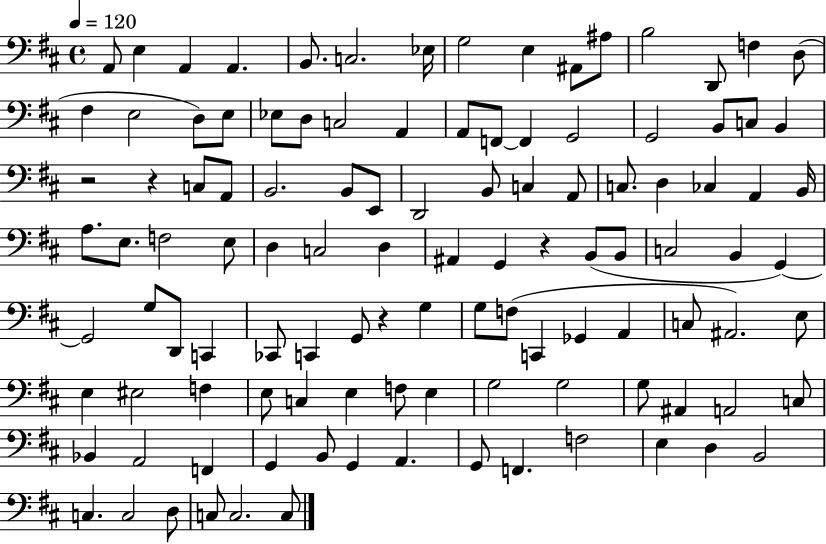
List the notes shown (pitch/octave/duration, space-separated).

A2/e E3/q A2/q A2/q. B2/e. C3/h. Eb3/s G3/h E3/q A#2/e A#3/e B3/h D2/e F3/q D3/e F#3/q E3/h D3/e E3/e Eb3/e D3/e C3/h A2/q A2/e F2/e F2/q G2/h G2/h B2/e C3/e B2/q R/h R/q C3/e A2/e B2/h. B2/e E2/e D2/h B2/e C3/q A2/e C3/e. D3/q Cb3/q A2/q B2/s A3/e. E3/e. F3/h E3/e D3/q C3/h D3/q A#2/q G2/q R/q B2/e B2/e C3/h B2/q G2/q G2/h G3/e D2/e C2/q Cb2/e C2/q G2/e R/q G3/q G3/e F3/e C2/q Gb2/q A2/q C3/e A#2/h. E3/e E3/q E#3/h F3/q E3/e C3/q E3/q F3/e E3/q G3/h G3/h G3/e A#2/q A2/h C3/e Bb2/q A2/h F2/q G2/q B2/e G2/q A2/q. G2/e F2/q. F3/h E3/q D3/q B2/h C3/q. C3/h D3/e C3/e C3/h. C3/e